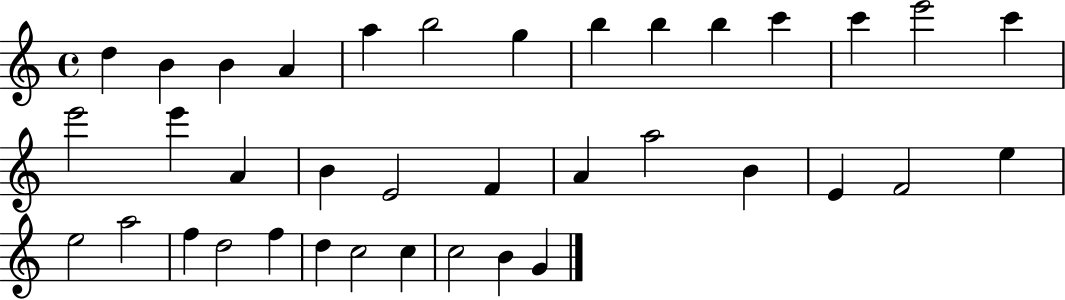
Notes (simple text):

D5/q B4/q B4/q A4/q A5/q B5/h G5/q B5/q B5/q B5/q C6/q C6/q E6/h C6/q E6/h E6/q A4/q B4/q E4/h F4/q A4/q A5/h B4/q E4/q F4/h E5/q E5/h A5/h F5/q D5/h F5/q D5/q C5/h C5/q C5/h B4/q G4/q